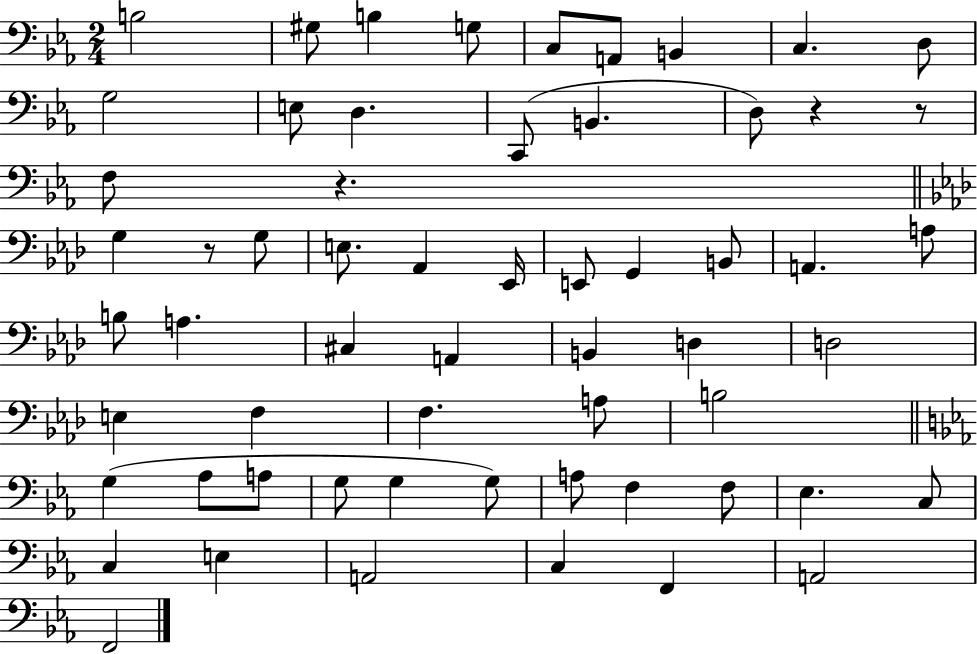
{
  \clef bass
  \numericTimeSignature
  \time 2/4
  \key ees \major
  b2 | gis8 b4 g8 | c8 a,8 b,4 | c4. d8 | \break g2 | e8 d4. | c,8( b,4. | d8) r4 r8 | \break f8 r4. | \bar "||" \break \key aes \major g4 r8 g8 | e8. aes,4 ees,16 | e,8 g,4 b,8 | a,4. a8 | \break b8 a4. | cis4 a,4 | b,4 d4 | d2 | \break e4 f4 | f4. a8 | b2 | \bar "||" \break \key c \minor g4( aes8 a8 | g8 g4 g8) | a8 f4 f8 | ees4. c8 | \break c4 e4 | a,2 | c4 f,4 | a,2 | \break f,2 | \bar "|."
}